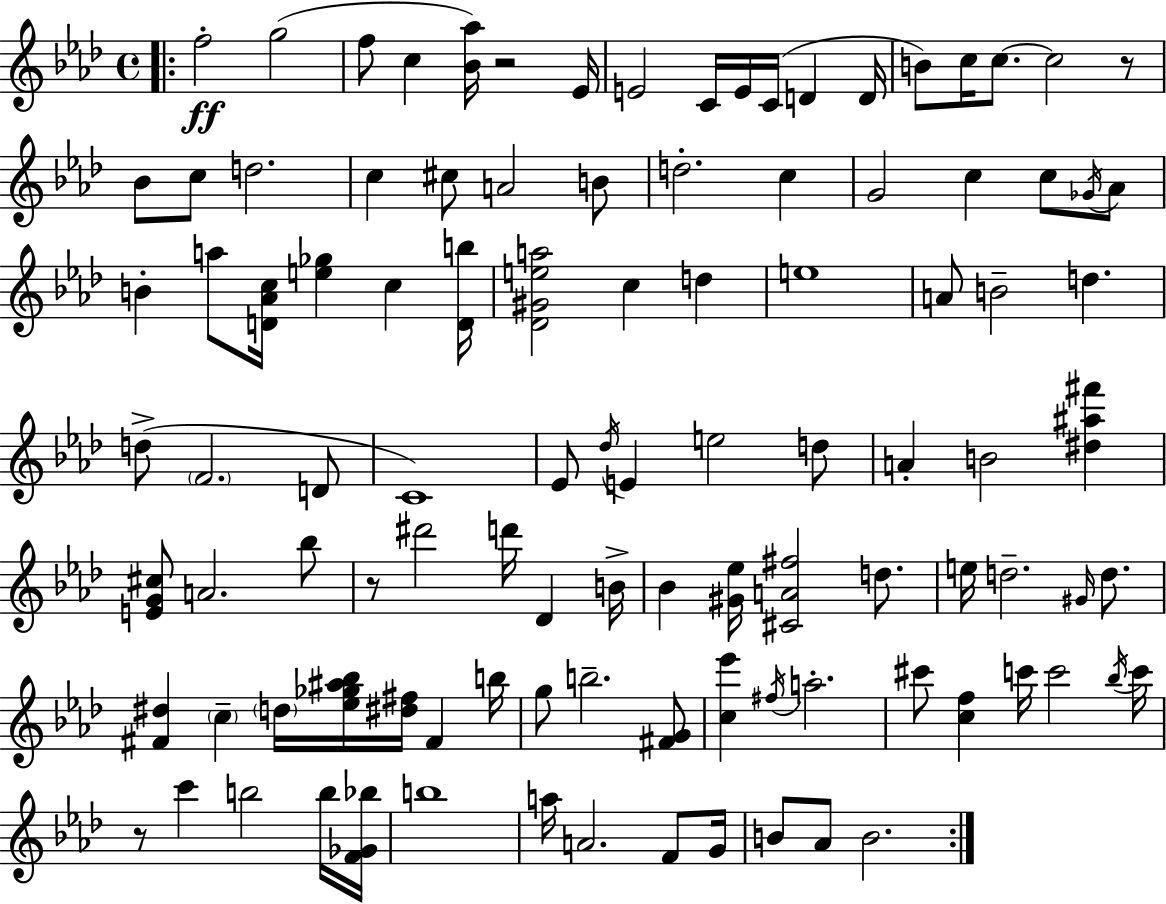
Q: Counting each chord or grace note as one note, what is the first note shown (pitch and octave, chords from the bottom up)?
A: F5